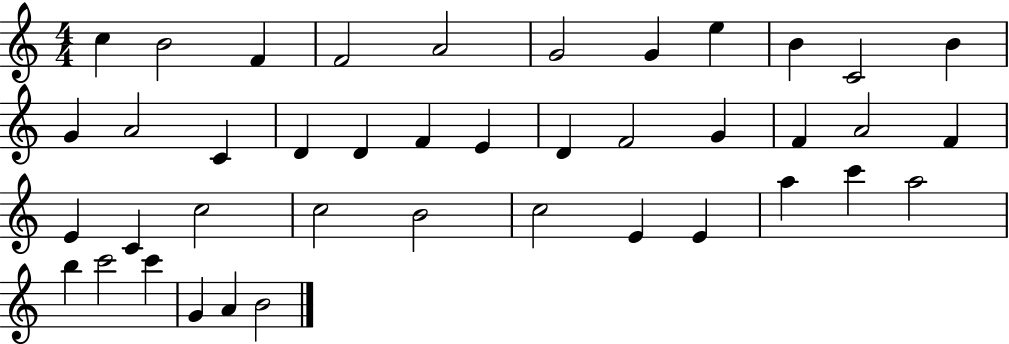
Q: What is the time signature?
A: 4/4